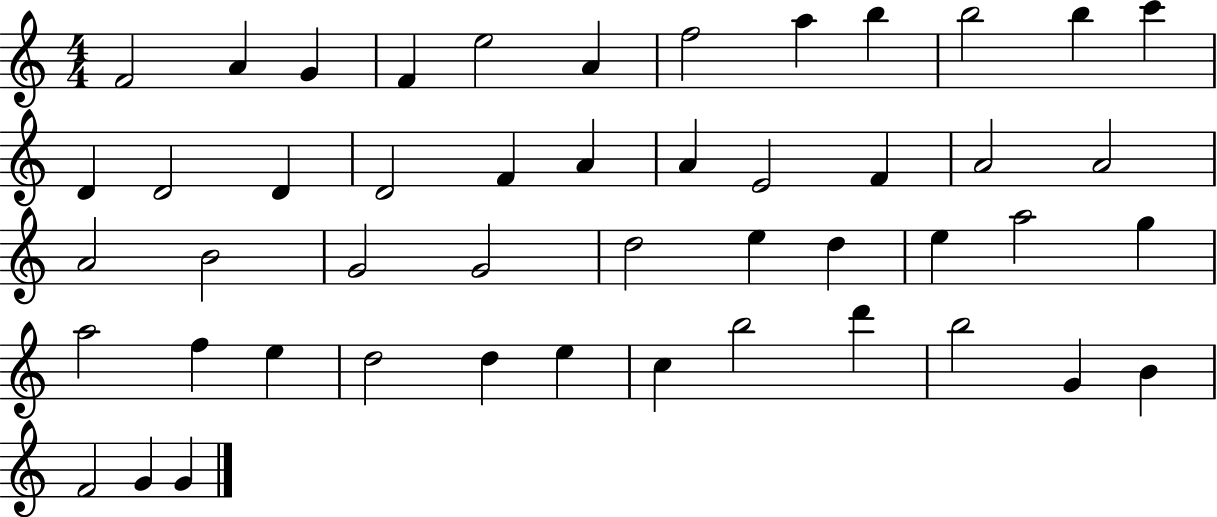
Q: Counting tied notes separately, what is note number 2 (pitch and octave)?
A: A4